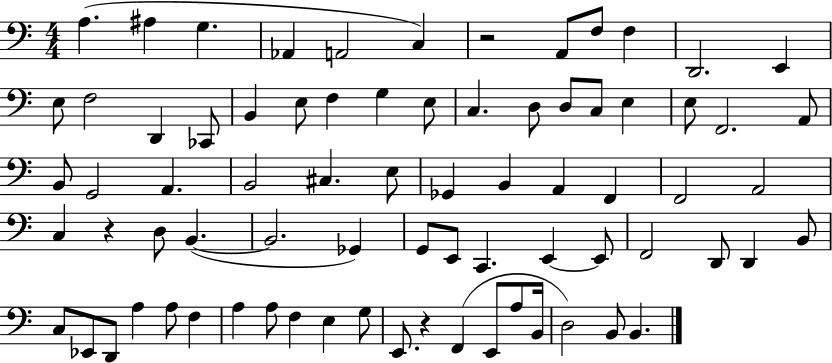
X:1
T:
M:4/4
L:1/8
K:C clef=bass
(A,3 ^A,2 G,3 | _A,,2 =A,,4 C,2) | z4 A,, F, F,2 | D,,6 E,,2 |
E, F,4 D,,2 _C,, | B,,2 E, F,2 G,2 E, | C,3 D, D, C, E,2 | E, F,,6 A,, |
B,, G,,4 A,,3 | B,,4 ^C,3 E, | _G,,2 B,,2 A,,2 F,,2 | F,,4 A,,4 |
C,2 z2 D, (B,,3- | B,,6 _G,,2) | G,, E,, C,,3 E,,2- E,, | F,,4 D,, D,,2 B,, |
C, _E,, D,, A,2 A, F,2 | A,2 A, F,2 E,2 G, | E,,3/2 z2 (F,,2 E,, A, B,,/2 | D,4) B,, B,,3 |]